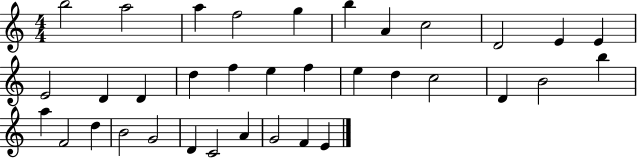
B5/h A5/h A5/q F5/h G5/q B5/q A4/q C5/h D4/h E4/q E4/q E4/h D4/q D4/q D5/q F5/q E5/q F5/q E5/q D5/q C5/h D4/q B4/h B5/q A5/q F4/h D5/q B4/h G4/h D4/q C4/h A4/q G4/h F4/q E4/q